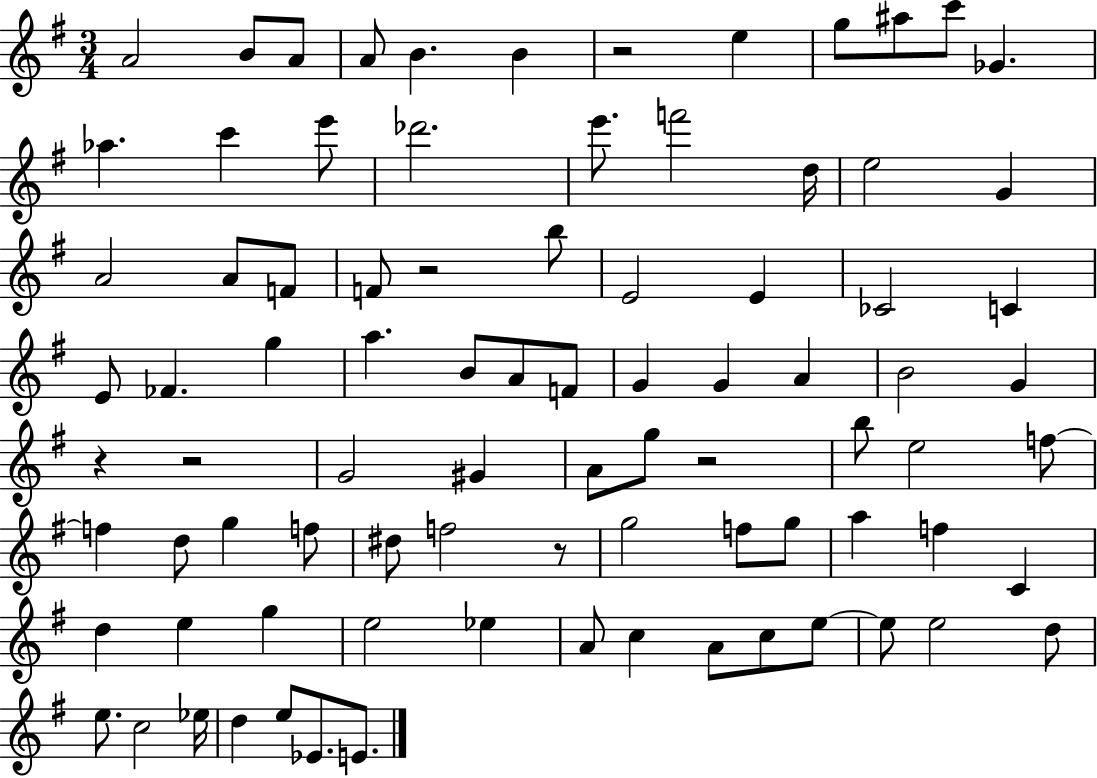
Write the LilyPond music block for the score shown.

{
  \clef treble
  \numericTimeSignature
  \time 3/4
  \key g \major
  a'2 b'8 a'8 | a'8 b'4. b'4 | r2 e''4 | g''8 ais''8 c'''8 ges'4. | \break aes''4. c'''4 e'''8 | des'''2. | e'''8. f'''2 d''16 | e''2 g'4 | \break a'2 a'8 f'8 | f'8 r2 b''8 | e'2 e'4 | ces'2 c'4 | \break e'8 fes'4. g''4 | a''4. b'8 a'8 f'8 | g'4 g'4 a'4 | b'2 g'4 | \break r4 r2 | g'2 gis'4 | a'8 g''8 r2 | b''8 e''2 f''8~ | \break f''4 d''8 g''4 f''8 | dis''8 f''2 r8 | g''2 f''8 g''8 | a''4 f''4 c'4 | \break d''4 e''4 g''4 | e''2 ees''4 | a'8 c''4 a'8 c''8 e''8~ | e''8 e''2 d''8 | \break e''8. c''2 ees''16 | d''4 e''8 ees'8. e'8. | \bar "|."
}